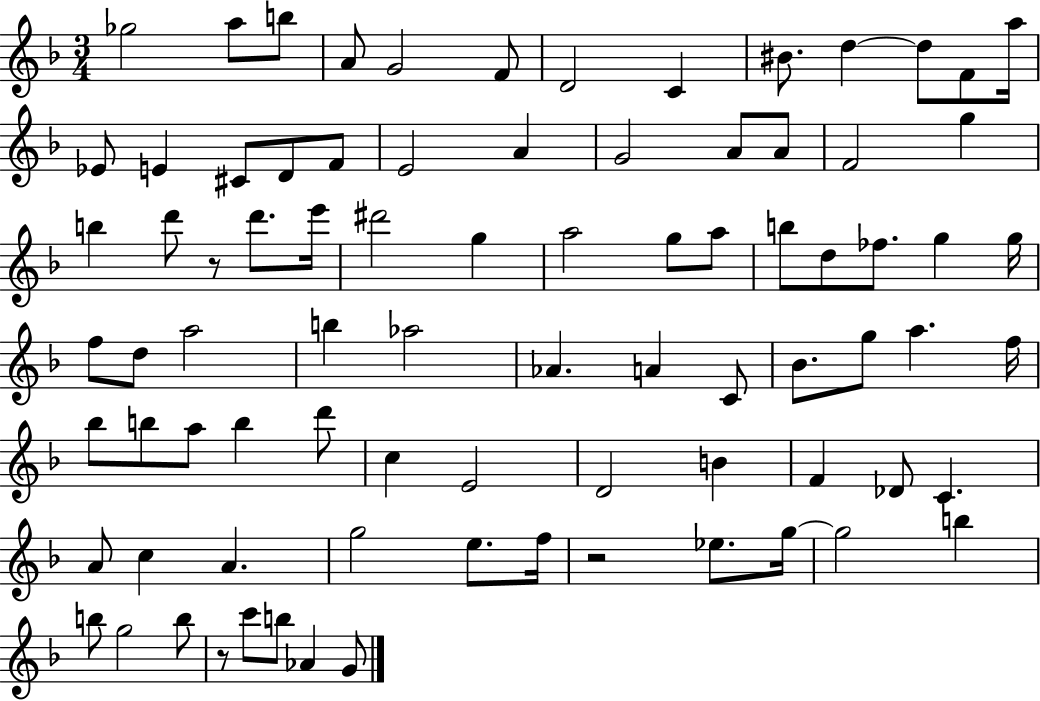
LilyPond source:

{
  \clef treble
  \numericTimeSignature
  \time 3/4
  \key f \major
  ges''2 a''8 b''8 | a'8 g'2 f'8 | d'2 c'4 | bis'8. d''4~ d''8 f'8 a''16 | \break ees'8 e'4 cis'8 d'8 f'8 | e'2 a'4 | g'2 a'8 a'8 | f'2 g''4 | \break b''4 d'''8 r8 d'''8. e'''16 | dis'''2 g''4 | a''2 g''8 a''8 | b''8 d''8 fes''8. g''4 g''16 | \break f''8 d''8 a''2 | b''4 aes''2 | aes'4. a'4 c'8 | bes'8. g''8 a''4. f''16 | \break bes''8 b''8 a''8 b''4 d'''8 | c''4 e'2 | d'2 b'4 | f'4 des'8 c'4. | \break a'8 c''4 a'4. | g''2 e''8. f''16 | r2 ees''8. g''16~ | g''2 b''4 | \break b''8 g''2 b''8 | r8 c'''8 b''8 aes'4 g'8 | \bar "|."
}